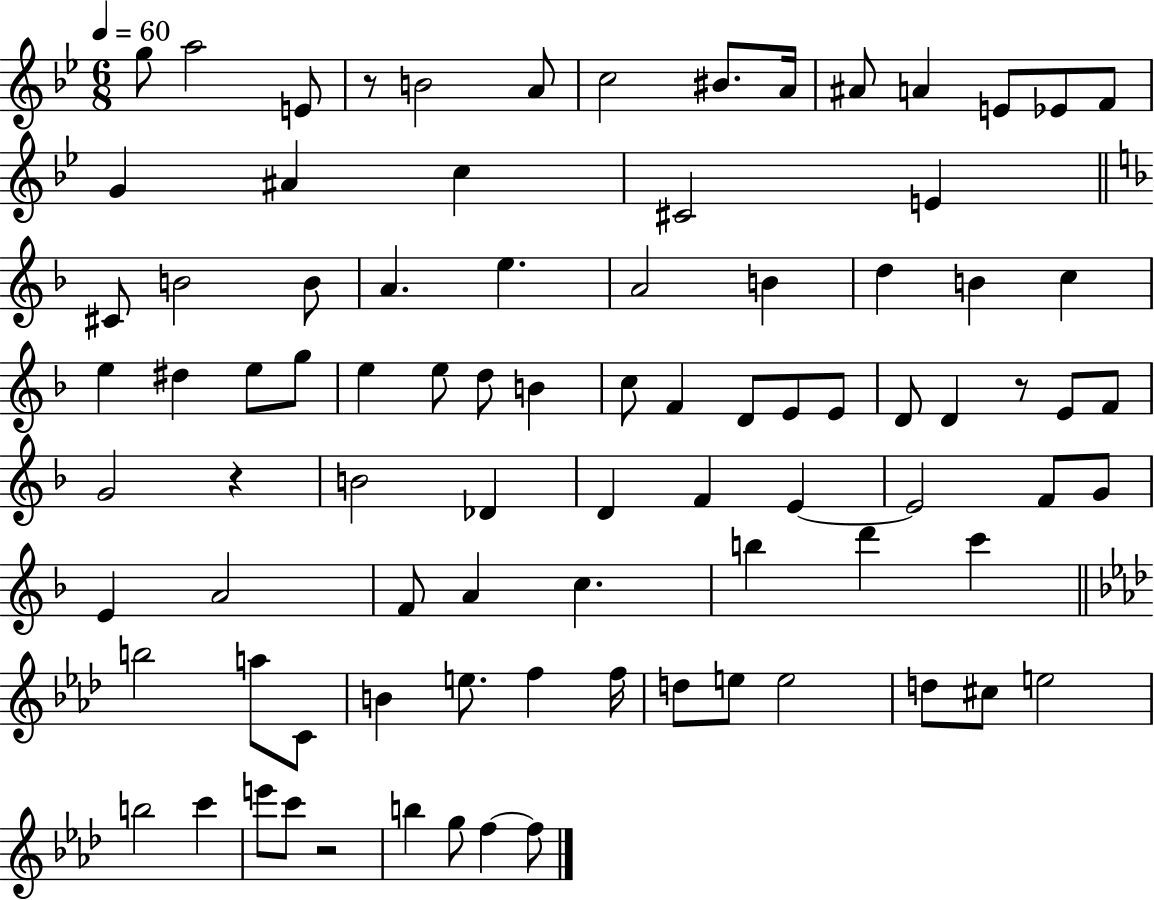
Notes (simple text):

G5/e A5/h E4/e R/e B4/h A4/e C5/h B#4/e. A4/s A#4/e A4/q E4/e Eb4/e F4/e G4/q A#4/q C5/q C#4/h E4/q C#4/e B4/h B4/e A4/q. E5/q. A4/h B4/q D5/q B4/q C5/q E5/q D#5/q E5/e G5/e E5/q E5/e D5/e B4/q C5/e F4/q D4/e E4/e E4/e D4/e D4/q R/e E4/e F4/e G4/h R/q B4/h Db4/q D4/q F4/q E4/q E4/h F4/e G4/e E4/q A4/h F4/e A4/q C5/q. B5/q D6/q C6/q B5/h A5/e C4/e B4/q E5/e. F5/q F5/s D5/e E5/e E5/h D5/e C#5/e E5/h B5/h C6/q E6/e C6/e R/h B5/q G5/e F5/q F5/e